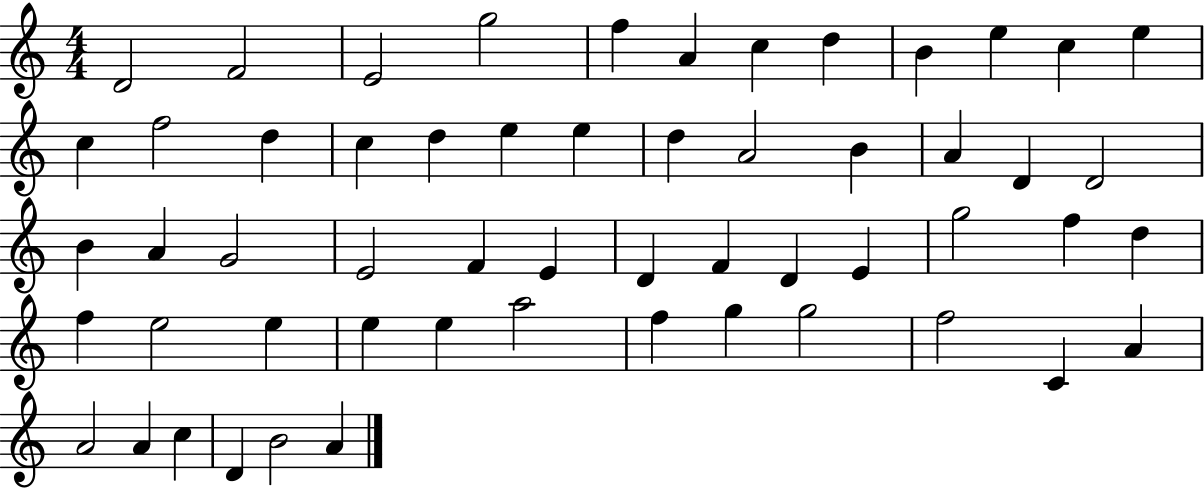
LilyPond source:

{
  \clef treble
  \numericTimeSignature
  \time 4/4
  \key c \major
  d'2 f'2 | e'2 g''2 | f''4 a'4 c''4 d''4 | b'4 e''4 c''4 e''4 | \break c''4 f''2 d''4 | c''4 d''4 e''4 e''4 | d''4 a'2 b'4 | a'4 d'4 d'2 | \break b'4 a'4 g'2 | e'2 f'4 e'4 | d'4 f'4 d'4 e'4 | g''2 f''4 d''4 | \break f''4 e''2 e''4 | e''4 e''4 a''2 | f''4 g''4 g''2 | f''2 c'4 a'4 | \break a'2 a'4 c''4 | d'4 b'2 a'4 | \bar "|."
}